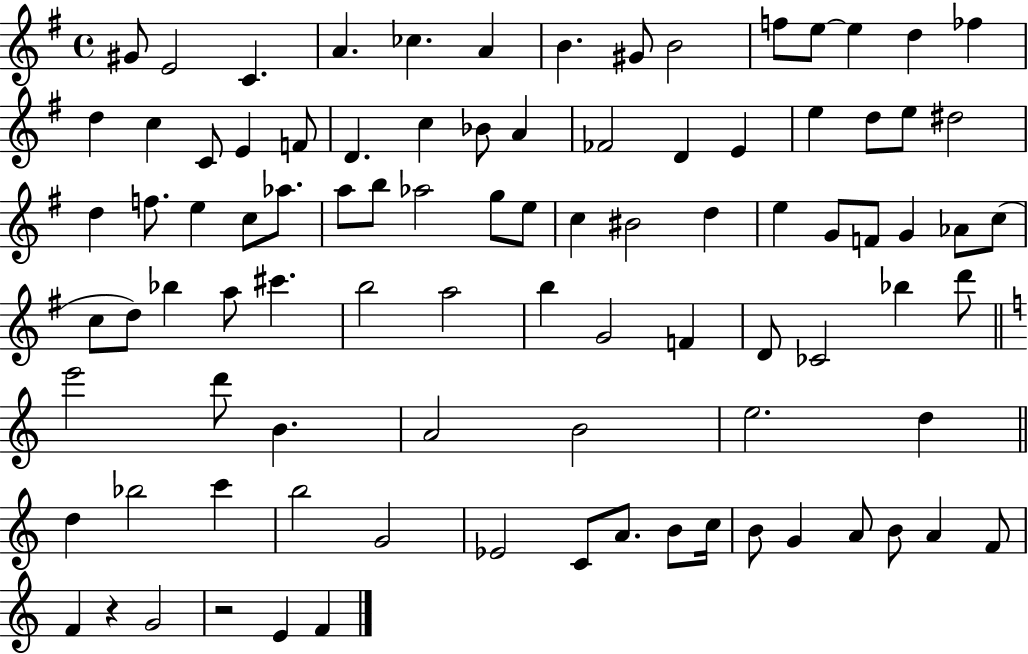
G#4/e E4/h C4/q. A4/q. Cb5/q. A4/q B4/q. G#4/e B4/h F5/e E5/e E5/q D5/q Fb5/q D5/q C5/q C4/e E4/q F4/e D4/q. C5/q Bb4/e A4/q Fb4/h D4/q E4/q E5/q D5/e E5/e D#5/h D5/q F5/e. E5/q C5/e Ab5/e. A5/e B5/e Ab5/h G5/e E5/e C5/q B#4/h D5/q E5/q G4/e F4/e G4/q Ab4/e C5/e C5/e D5/e Bb5/q A5/e C#6/q. B5/h A5/h B5/q G4/h F4/q D4/e Cb4/h Bb5/q D6/e E6/h D6/e B4/q. A4/h B4/h E5/h. D5/q D5/q Bb5/h C6/q B5/h G4/h Eb4/h C4/e A4/e. B4/e C5/s B4/e G4/q A4/e B4/e A4/q F4/e F4/q R/q G4/h R/h E4/q F4/q